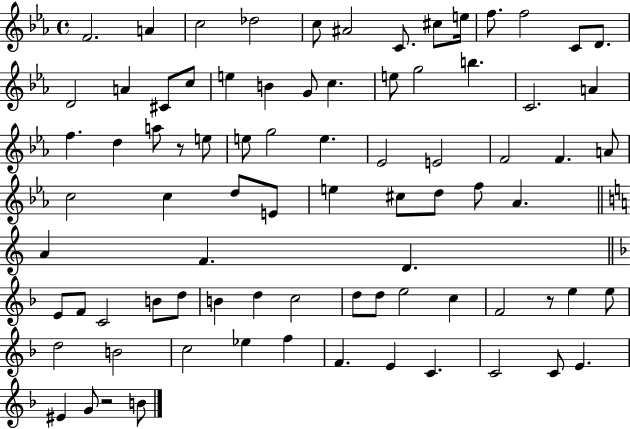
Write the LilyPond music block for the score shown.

{
  \clef treble
  \time 4/4
  \defaultTimeSignature
  \key ees \major
  f'2. a'4 | c''2 des''2 | c''8 ais'2 c'8. cis''8 e''16 | f''8. f''2 c'8 d'8. | \break d'2 a'4 cis'8 c''8 | e''4 b'4 g'8 c''4. | e''8 g''2 b''4. | c'2. a'4 | \break f''4. d''4 a''8 r8 e''8 | e''8 g''2 e''4. | ees'2 e'2 | f'2 f'4. a'8 | \break c''2 c''4 d''8 e'8 | e''4 cis''8 d''8 f''8 aes'4. | \bar "||" \break \key c \major a'4 f'4. d'4. | \bar "||" \break \key f \major e'8 f'8 c'2 b'8 d''8 | b'4 d''4 c''2 | d''8 d''8 e''2 c''4 | f'2 r8 e''4 e''8 | \break d''2 b'2 | c''2 ees''4 f''4 | f'4. e'4 c'4. | c'2 c'8 e'4. | \break eis'4 g'8 r2 b'8 | \bar "|."
}